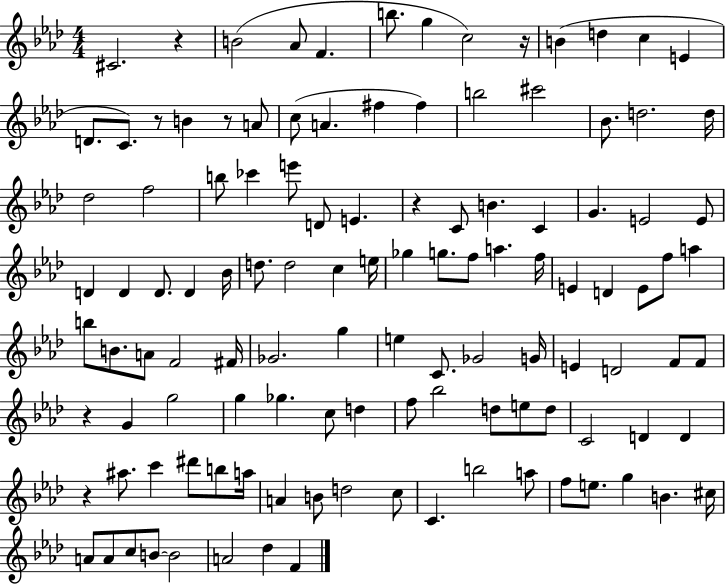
{
  \clef treble
  \numericTimeSignature
  \time 4/4
  \key aes \major
  cis'2. r4 | b'2( aes'8 f'4. | b''8. g''4 c''2) r16 | b'4( d''4 c''4 e'4 | \break d'8. c'8.) r8 b'4 r8 a'8 | c''8( a'4. fis''4 fis''4) | b''2 cis'''2 | bes'8. d''2. d''16 | \break des''2 f''2 | b''8 ces'''4 e'''8 d'8 e'4. | r4 c'8 b'4. c'4 | g'4. e'2 e'8 | \break d'4 d'4 d'8. d'4 bes'16 | d''8. d''2 c''4 e''16 | ges''4 g''8. f''8 a''4. f''16 | e'4 d'4 e'8 f''8 a''4 | \break b''8 b'8. a'8 f'2 fis'16 | ges'2. g''4 | e''4 c'8. ges'2 g'16 | e'4 d'2 f'8 f'8 | \break r4 g'4 g''2 | g''4 ges''4. c''8 d''4 | f''8 bes''2 d''8 e''8 d''8 | c'2 d'4 d'4 | \break r4 ais''8. c'''4 dis'''8 b''8 a''16 | a'4 b'8 d''2 c''8 | c'4. b''2 a''8 | f''8 e''8. g''4 b'4. cis''16 | \break a'8 a'8 c''8 b'8~ b'2 | a'2 des''4 f'4 | \bar "|."
}